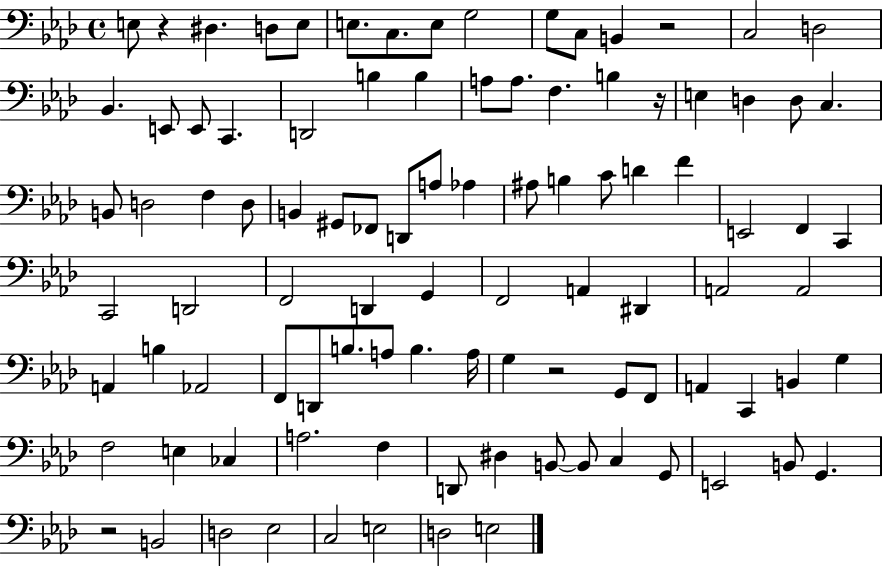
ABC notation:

X:1
T:
M:C
L:1/8
K:Ab clef=bass
=E, z2 ^D,3 =D, =E, | =E,3/2 C,3/2 =E, G,4 | G, C, =B,,2 z4 | C,4 =D,4 |
B,,3 =E,, =E,, C,,3 | =D,,4 =B,2 =B,2 | =A, =A,3/2 F,3 =B,2 z/2 | =E,2 =D,2 =D, C,3 |
=B,, =D,4 F,2 =D, | =B,,2 ^G,, _F,, =D,, =A, _A,2 | ^A, =B,2 C =D2 F2 | =E,,4 F,,2 C,,2 |
C,,4 =D,,4 | F,,4 =D,,2 G,,2 | F,,4 =A,,2 ^D,,2 | =A,,4 =A,,4 |
=A,,2 =B,2 _A,,4 | F,, =D,, =B,3/2 =A, =B,3 =A,/2 | G,2 z4 G,, F,, | =A,,2 C,,2 =B,,2 G,2 |
F,4 =E,2 _C,2 | =A,6 F,2 | =D,, ^D,2 =B,,- =B,, C,2 G,, | =E,,4 =B,, G,,3 |
z4 =B,,4 | =D,4 E,4 | C,4 =E,4 | =D,4 =E,4 |]